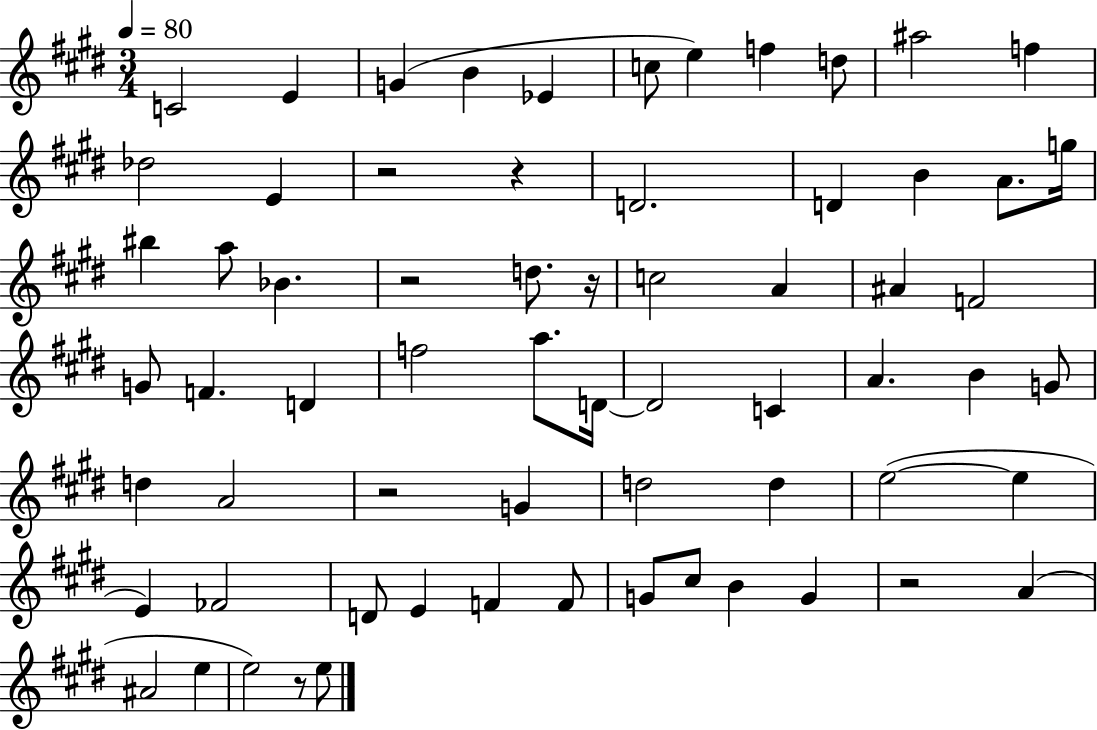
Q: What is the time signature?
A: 3/4